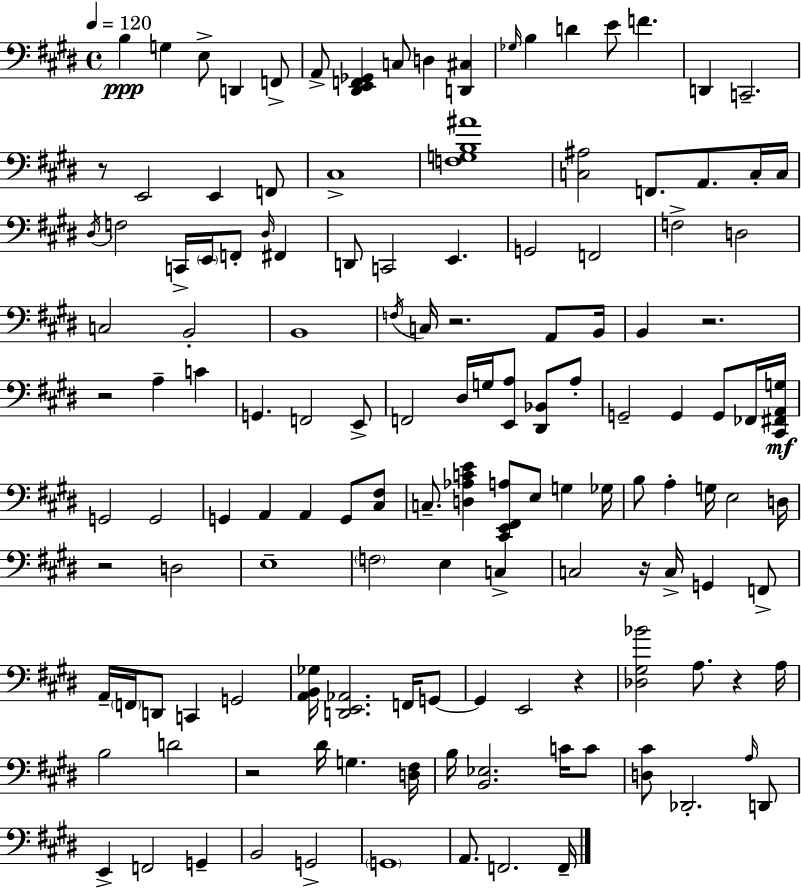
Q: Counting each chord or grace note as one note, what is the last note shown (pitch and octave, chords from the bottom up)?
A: F2